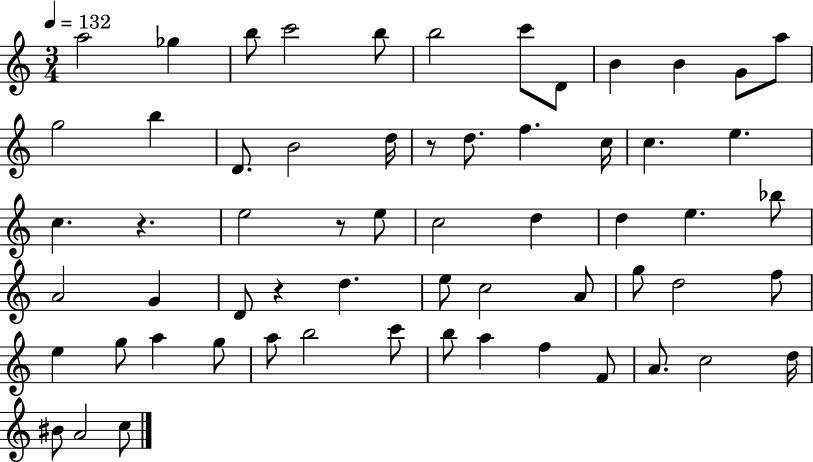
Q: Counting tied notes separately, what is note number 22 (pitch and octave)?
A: E5